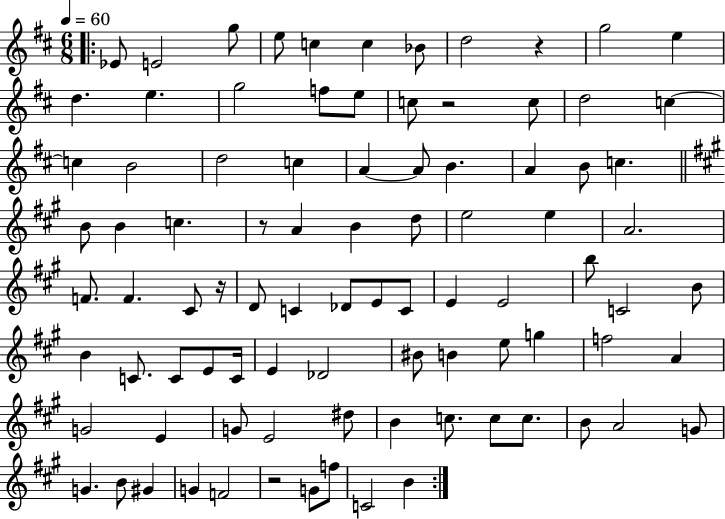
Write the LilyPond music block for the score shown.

{
  \clef treble
  \numericTimeSignature
  \time 6/8
  \key d \major
  \tempo 4 = 60
  \repeat volta 2 { \bar ".|:" ees'8 e'2 g''8 | e''8 c''4 c''4 bes'8 | d''2 r4 | g''2 e''4 | \break d''4. e''4. | g''2 f''8 e''8 | c''8 r2 c''8 | d''2 c''4~ | \break c''4 b'2 | d''2 c''4 | a'4~ a'8 b'4. | a'4 b'8 c''4. | \break \bar "||" \break \key a \major b'8 b'4 c''4. | r8 a'4 b'4 d''8 | e''2 e''4 | a'2. | \break f'8. f'4. cis'8 r16 | d'8 c'4 des'8 e'8 c'8 | e'4 e'2 | b''8 c'2 b'8 | \break b'4 c'8. c'8 e'8 c'16 | e'4 des'2 | bis'8 b'4 e''8 g''4 | f''2 a'4 | \break g'2 e'4 | g'8 e'2 dis''8 | b'4 c''8. c''8 c''8. | b'8 a'2 g'8 | \break g'4. b'8 gis'4 | g'4 f'2 | r2 g'8 f''8 | c'2 b'4 | \break }
}